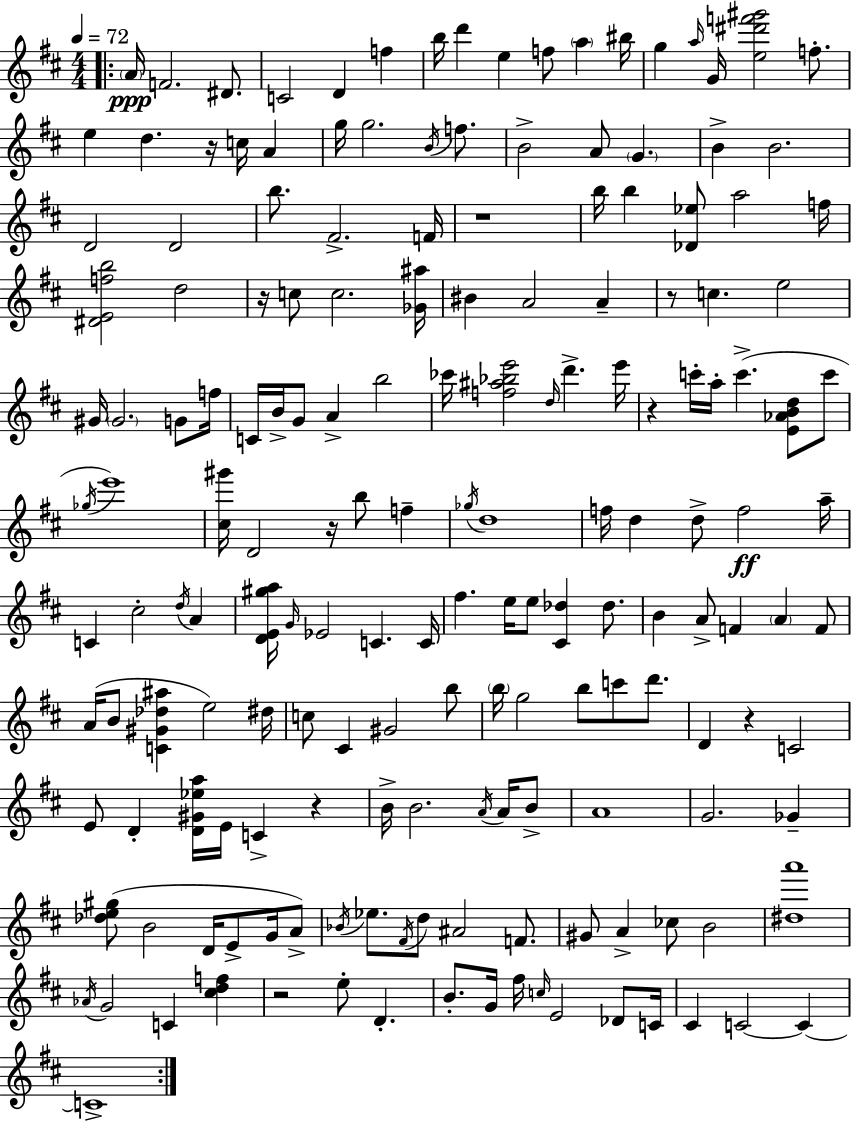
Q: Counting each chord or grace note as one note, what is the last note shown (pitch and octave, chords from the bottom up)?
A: C4